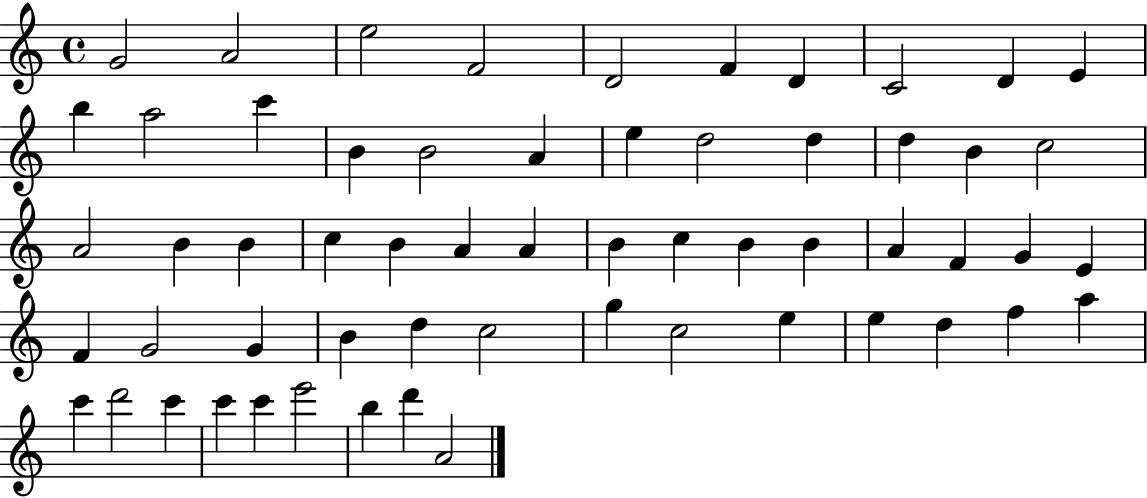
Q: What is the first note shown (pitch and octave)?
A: G4